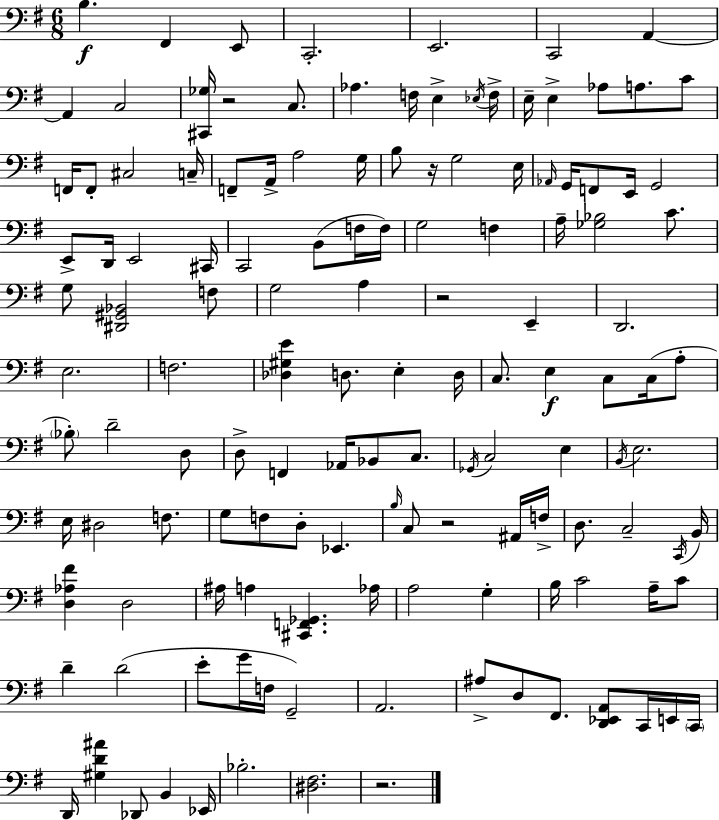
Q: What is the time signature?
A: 6/8